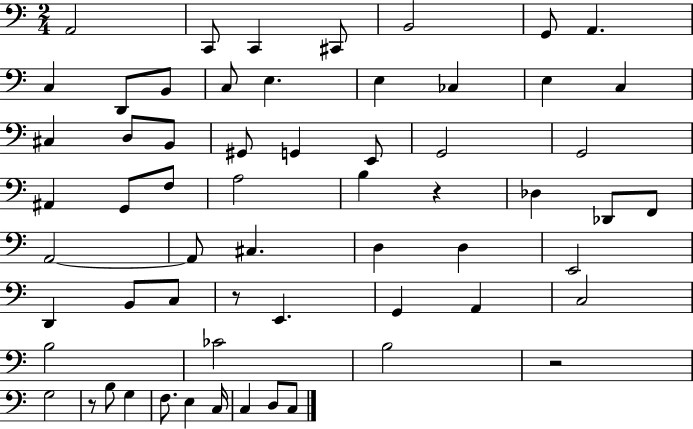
A2/h C2/e C2/q C#2/e B2/h G2/e A2/q. C3/q D2/e B2/e C3/e E3/q. E3/q Cb3/q E3/q C3/q C#3/q D3/e B2/e G#2/e G2/q E2/e G2/h G2/h A#2/q G2/e F3/e A3/h B3/q R/q Db3/q Db2/e F2/e A2/h A2/e C#3/q. D3/q D3/q E2/h D2/q B2/e C3/e R/e E2/q. G2/q A2/q C3/h B3/h Cb4/h B3/h R/h G3/h R/e B3/e G3/q F3/e. E3/q C3/s C3/q D3/e C3/e